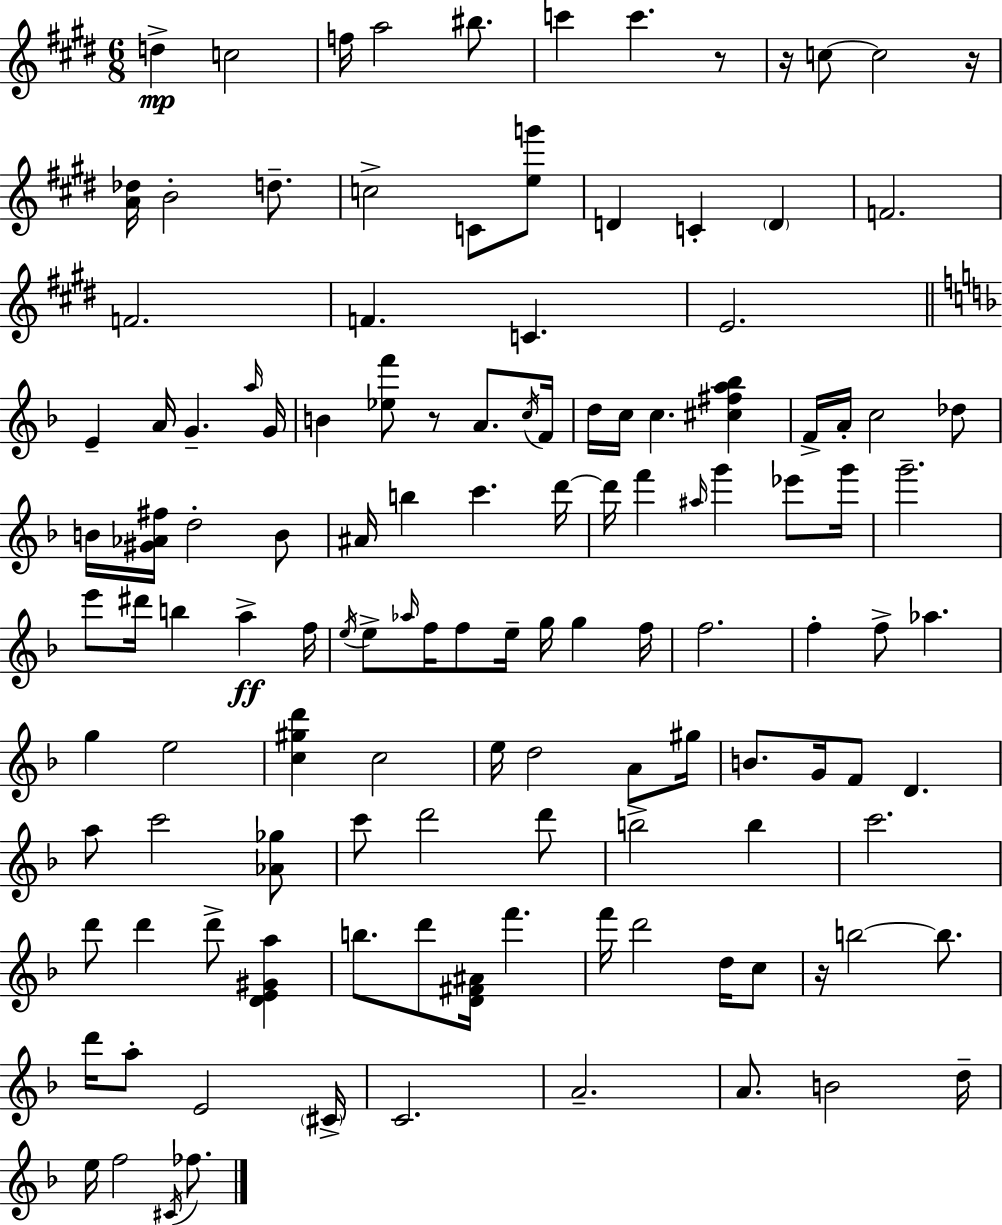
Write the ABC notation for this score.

X:1
T:
M:6/8
L:1/8
K:E
!mp!!accent!=d2 =c4 | =f/2 a4 ^b3/2 | =c'2 =c'3 z | z/2 =c- =c4 z/2 |
[A_d]/2 .B4 !tenuto!=d3/2 | !accent!=c4 =C [e=g'] | =D2 .=C2 =D2 | =F6 |
=F6 | =F3 =C3 | E6 ||
K:F
!tenuto!E2 A/2 !tenuto!G3 {a/2} G/2 | =B2 [_ef'] z A3/2 {/c/2} F/2 | d/2 c/2 c3 [^c^fab]2 | !accent!F/2 .A/2 c4 _d |
=B/2 [^G_A^f]/2 .d4 =B | ^A/2 =b2 c'3 d'/2- | d'/2 f'2 {^a/2} g'2 _e' g'/2 | !tenuto!g'6 |
e' ^d'/2 =b2 !ff!!accent!a2 f/2 | {/e/2} !accent!e {_a/2} f/2 f !tenuto!e/2 g/2 g2 f/2 | f6 | .f2 !accent!f _a3 |
g2 e4 | [c^gd']2 c4 | e/2 d4 A ^g/2 | =B3/2 G/2 F D3 |
a c'4 [_A_g] | c' d'4 d' | !accent!=b4 =b2 | c'6 |
d' d'2 !accent!d' [DE^Ga]2 | =b3/2 d' [D^F^A]/2 =f'3 | f'/2 d'4 d/2 c | z/2 =b4- =b3/2 |
d'/2 .a E4 !accent!^C/2 | C6 | !tenuto!A6 | A3/2 =B4 !tenuto!d/2 |
e/2 f4 {/^C/2} _f3/2 |]